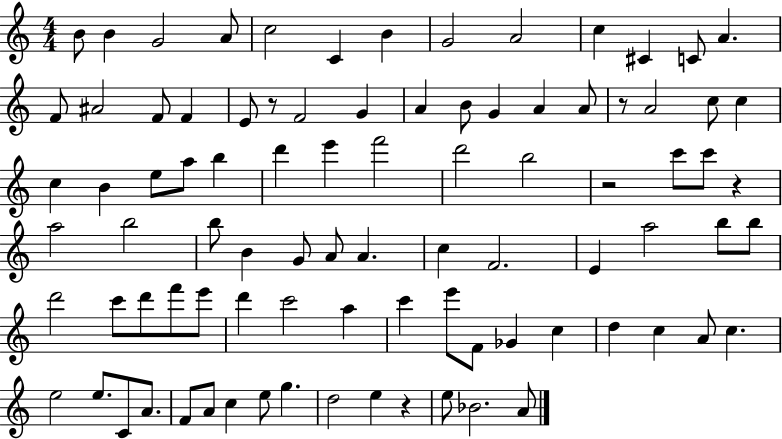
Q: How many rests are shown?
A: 5